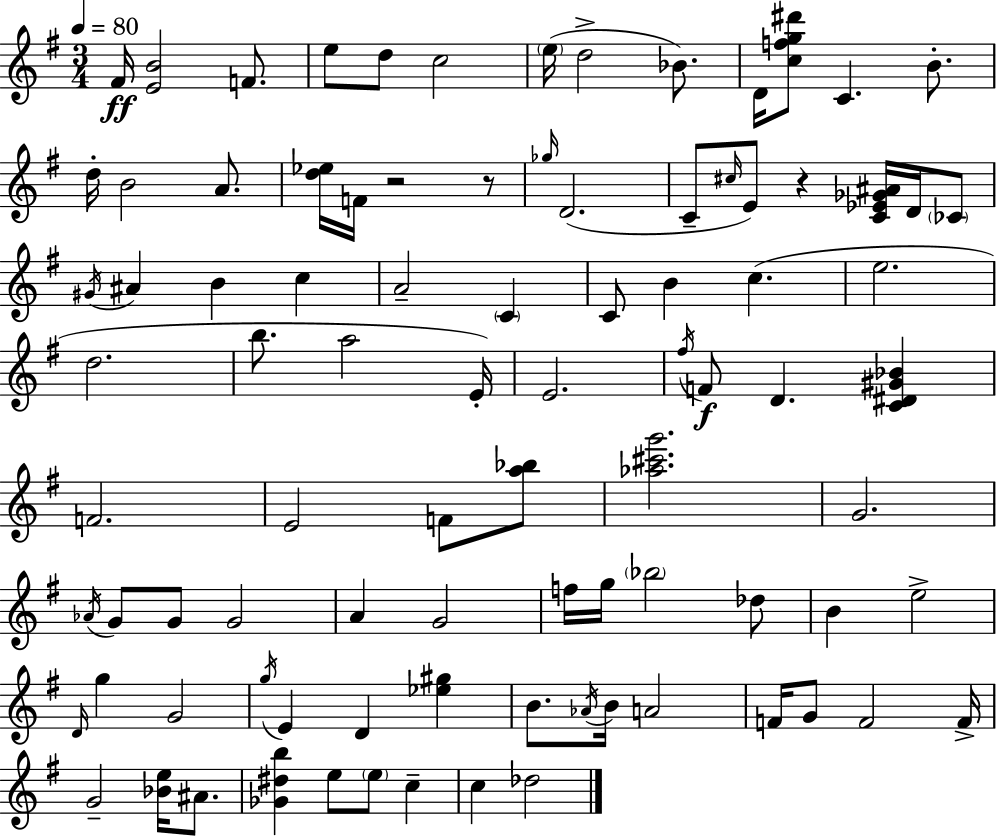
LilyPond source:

{
  \clef treble
  \numericTimeSignature
  \time 3/4
  \key e \minor
  \tempo 4 = 80
  fis'16\ff <e' b'>2 f'8. | e''8 d''8 c''2 | \parenthesize e''16( d''2-> bes'8.) | d'16 <c'' f'' g'' dis'''>8 c'4. b'8.-. | \break d''16-. b'2 a'8. | <d'' ees''>16 f'16 r2 r8 | \grace { ges''16 }( d'2. | c'8-- \grace { cis''16 } e'8) r4 <c' ees' ges' ais'>16 d'16 \parenthesize ces'8 | \break \acciaccatura { gis'16 } ais'4 b'4 c''4 | a'2-- \parenthesize c'4 | c'8 b'4 c''4.( | e''2. | \break d''2. | b''8. a''2 e'16-.) | e'2. | \acciaccatura { fis''16 } f'8\f d'4. <c' dis' gis' bes'>4 | \break f'2. | e'2 f'8 <a'' bes''>8 | <aes'' cis''' g'''>2. | g'2. | \break \acciaccatura { aes'16 } g'8 g'8 g'2 | a'4 g'2 | f''16 g''16 \parenthesize bes''2 des''8 | b'4 e''2-> | \break \grace { d'16 } g''4 g'2 | \acciaccatura { g''16 } e'4 d'4 <ees'' gis''>4 | b'8. \acciaccatura { aes'16 } b'16 a'2 | f'16 g'8 f'2 f'16-> | \break g'2-- <bes' e''>16 ais'8. | <ges' dis'' b''>4 e''8 \parenthesize e''8 c''4-- | c''4 des''2 | \bar "|."
}